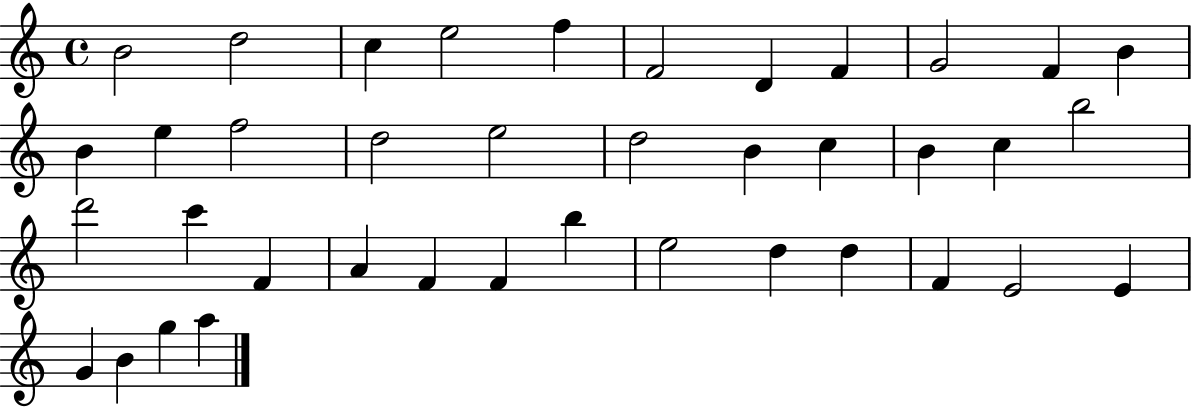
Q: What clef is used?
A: treble